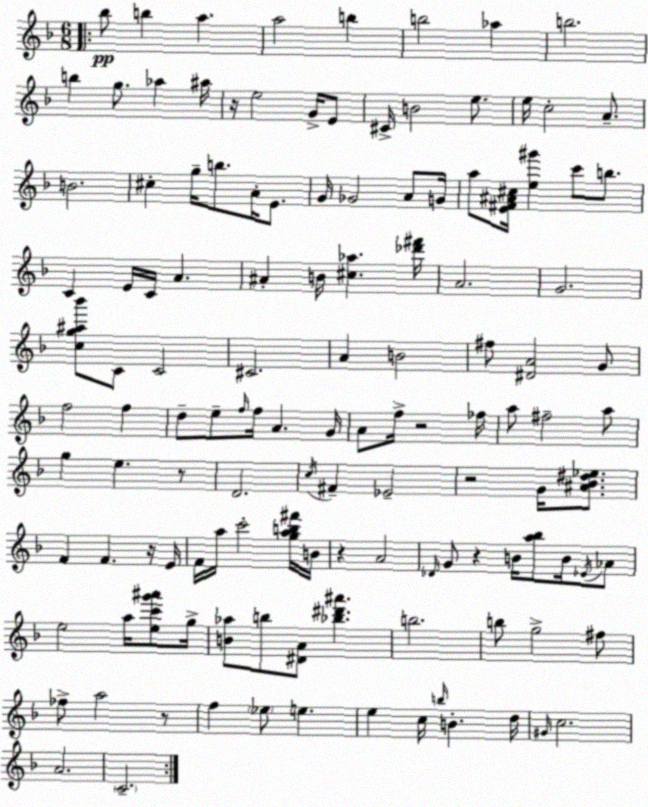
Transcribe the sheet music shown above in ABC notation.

X:1
T:
M:6/8
L:1/8
K:F
|: !pp!b =b2 a3 | a4 =b2 | =b4 _a2 | =b6 |
=b2 g3/2 _a2 ^a/2 | z/2 e4 !accent!G/2 E | !accent!^C/2 =B4 e3/2 | e/2 .c4 !tenuto!A3/2 |
=B6 | .^c2 !tenuto!g/2 =b3/2 .A/2 E3/2 | G/2 _G4 A =G/2 | a [E^F^A^c]/2 [e^g']2 =c' =b3/2 |
C2 E/2 C/2 A3 | .^A2 =B/2 [^c_a]3 [_d'^f']/2 | A6 | G6 |
[cg^ab'] C C4 | ^C6 | A2 =B4 | ^f [^DA]4 G |
f4 f2 | !tenuto!d !tenuto!e {f/2} f/2 A3 G/2 | A !accent!f/2 z4 _f/2 | a !tenuto!^f4 a |
g2 e3 z | D6 | {/c/2} !tenuto!^F2 !tenuto!_E4 | z4 G/2 [^AB^d_e]3/2 |
F2 F3 z/2 E/2 | F/2 a/2 .c'4 [ga=b^f']/2 =B/2 | z2 A4 | {_D/2} G z2 =B/2 [a_b] =B/2 {/_E/2} _A |
e4 a/2 [ec'g'^a'] !accent!g/2 | [=B_a] =b [^D=A] [_b^d'^a']3 | =b6 | =b !accent!g4 ^f |
!accent!_f a4 z | f2 _e =e3 | e2 c/2 {=b/2} .=B3 d/2 | {^G/2} c6 |
A6 | !tenuto!C6 :|